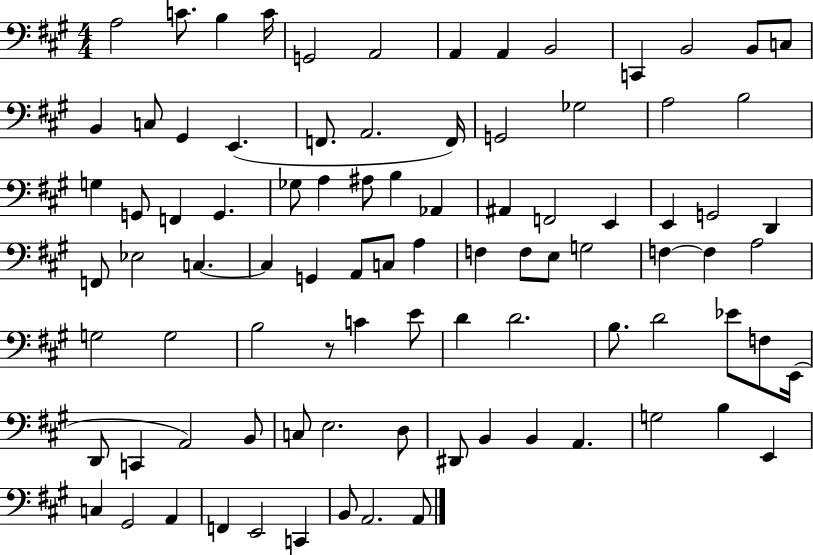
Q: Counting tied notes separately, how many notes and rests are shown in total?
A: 90